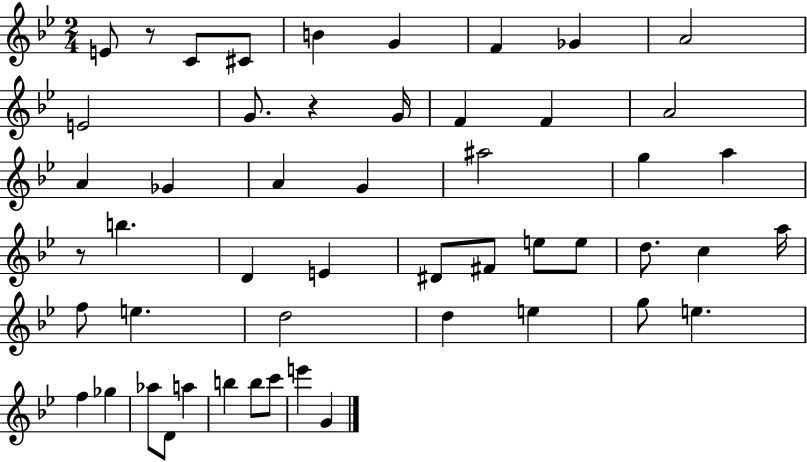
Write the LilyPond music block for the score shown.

{
  \clef treble
  \numericTimeSignature
  \time 2/4
  \key bes \major
  e'8 r8 c'8 cis'8 | b'4 g'4 | f'4 ges'4 | a'2 | \break e'2 | g'8. r4 g'16 | f'4 f'4 | a'2 | \break a'4 ges'4 | a'4 g'4 | ais''2 | g''4 a''4 | \break r8 b''4. | d'4 e'4 | dis'8 fis'8 e''8 e''8 | d''8. c''4 a''16 | \break f''8 e''4. | d''2 | d''4 e''4 | g''8 e''4. | \break f''4 ges''4 | aes''8 d'8 a''4 | b''4 b''8 c'''8 | e'''4 g'4 | \break \bar "|."
}